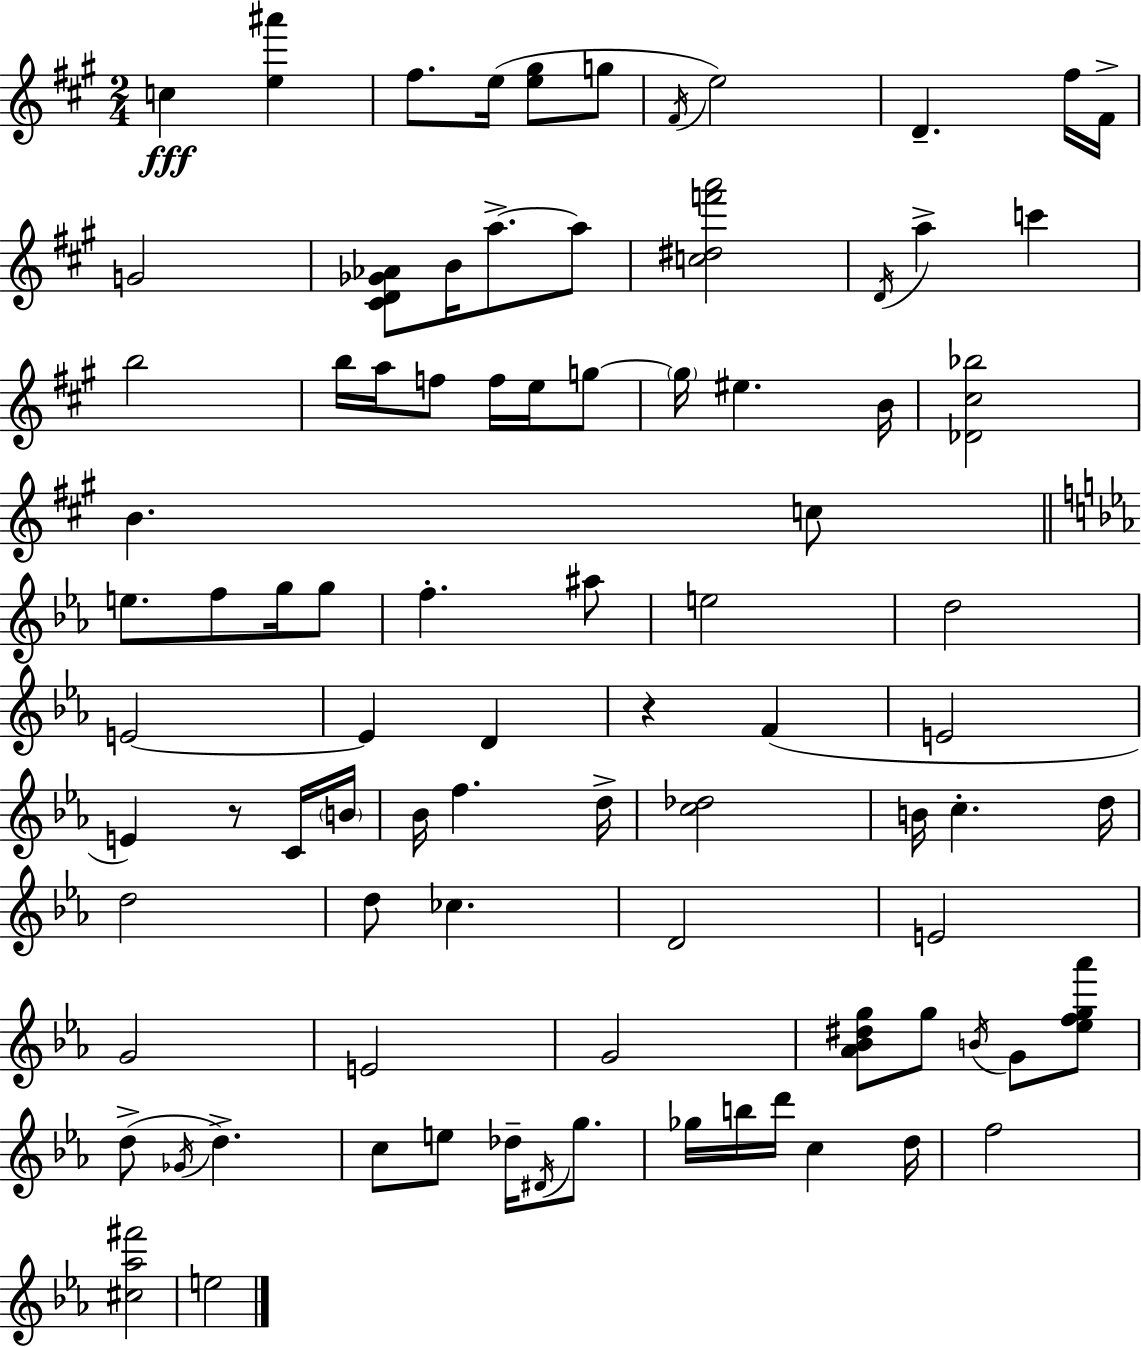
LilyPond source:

{
  \clef treble
  \numericTimeSignature
  \time 2/4
  \key a \major
  c''4\fff <e'' ais'''>4 | fis''8. e''16( <e'' gis''>8 g''8 | \acciaccatura { fis'16 } e''2) | d'4.-- fis''16 fis'16-> | \break g'2 | <cis' d' ges' aes'>8 b'16 a''8.->~ a''8 | <c'' dis'' f''' a'''>2 | \acciaccatura { d'16 } a''4-> c'''4 | \break b''2 | b''16 a''16 f''8 f''16 e''16 g''8~ | \parenthesize g''16 eis''4. b'16 | <des' cis'' bes''>2 | \break b'4. c''8 | \bar "||" \break \key ees \major e''8. f''8 g''16 g''8 | f''4.-. ais''8 | e''2 | d''2 | \break e'2~ | e'4 d'4 | r4 f'4( | e'2 | \break e'4) r8 c'16 \parenthesize b'16 | bes'16 f''4. d''16-> | <c'' des''>2 | b'16 c''4.-. d''16 | \break d''2 | d''8 ces''4. | d'2 | e'2 | \break g'2 | e'2 | g'2 | <aes' bes' dis'' g''>8 g''8 \acciaccatura { b'16 } g'8 <ees'' f'' g'' aes'''>8 | \break d''8->( \acciaccatura { ges'16 } d''4.->) | c''8 e''8 des''16-- \acciaccatura { dis'16 } g''8. | ges''16 b''16 d'''16 c''4 d''16 | f''2 | \break <cis'' aes'' fis'''>2 | e''2 | \bar "|."
}